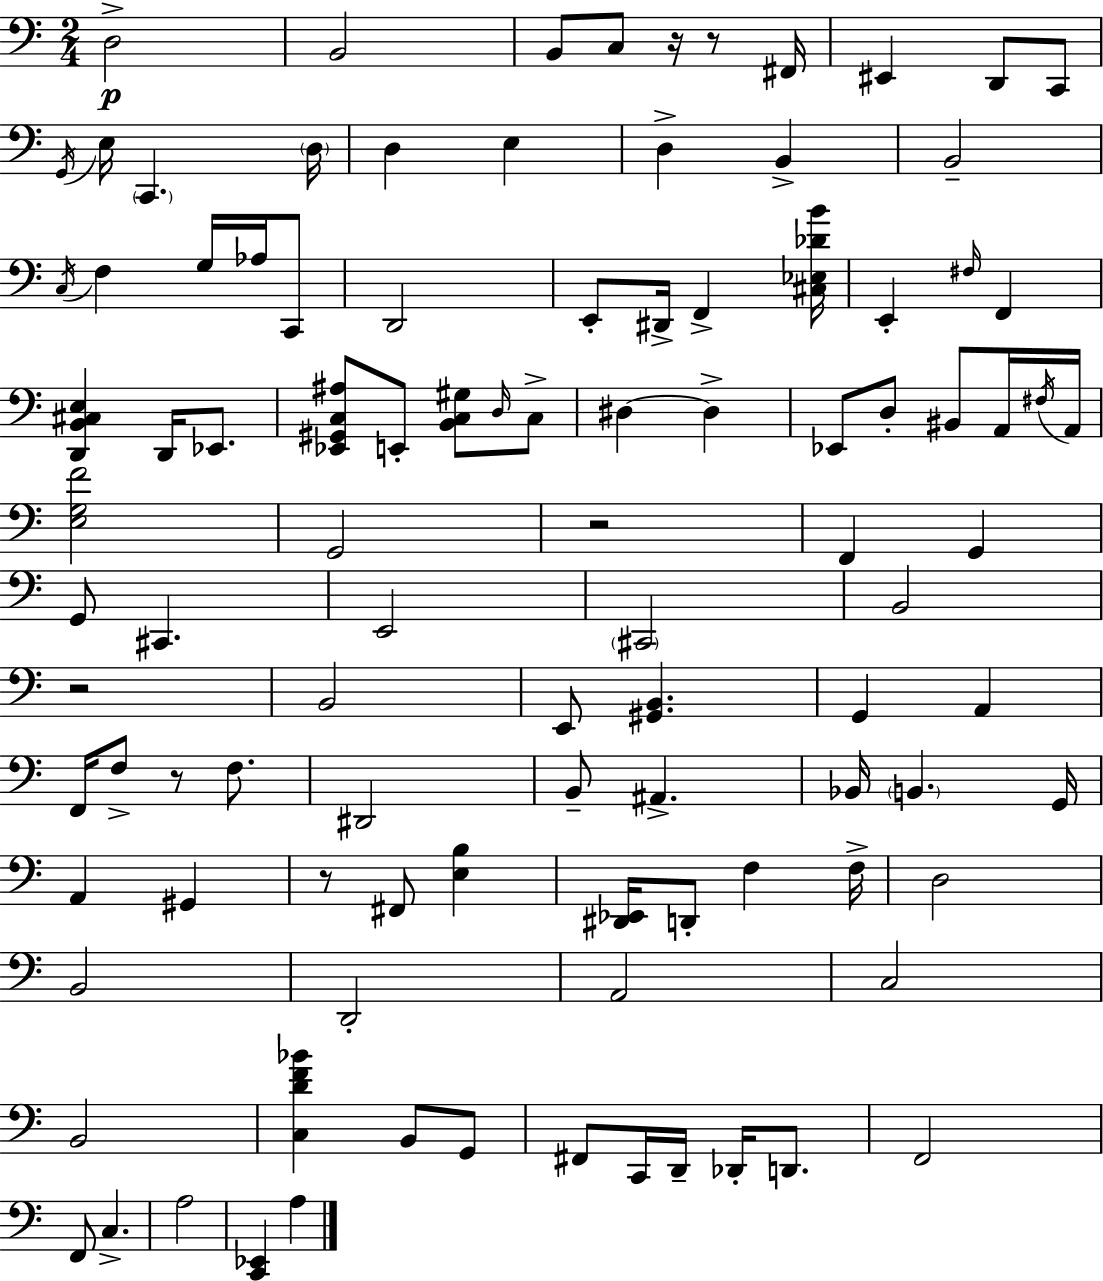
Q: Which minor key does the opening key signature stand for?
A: A minor